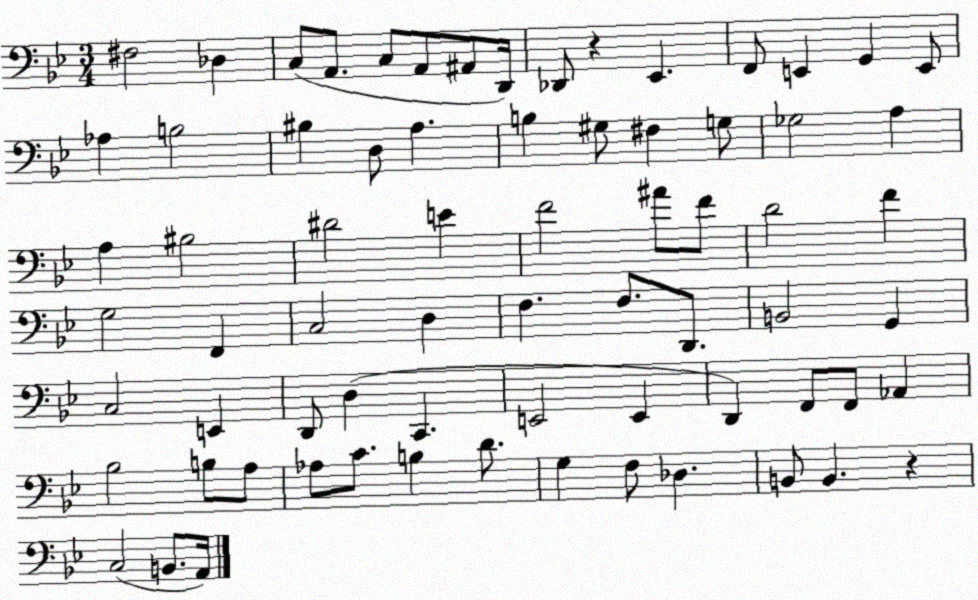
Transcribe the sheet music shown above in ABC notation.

X:1
T:
M:3/4
L:1/8
K:Bb clef=bass
^F,4 _D,2 | (C, A,,3/2 C, A,, ^A,, D,,/2) | _D,, z2 E,,3 | F,, =E,,2 G,,2 =E,, |
_A,2 =B,4 | ^B,2 D, A,3 | =B,2 ^G, ^F,2 =G, | _G,4 A,2 |
A,2 ^B,4 | ^D4 =E2 | F4 ^A F | D4 F2 |
G,4 F,,2 | C,4 D,2 | F,3 F,3/2 D,,3/2 | =B,,4 G,,2 |
C,4 =E,,2 | D,, (D,2 C,,3 | =E,,4 =E,,2 | D,,2) F,, F,, _A,,2 |
B,4 =B, A, | _A, C3/2 =B,2 D3/2 | G,2 F, _D,3 | =B,, =B,,3 z2 |
(C,4 =B,,3/2 A,,/2) |]